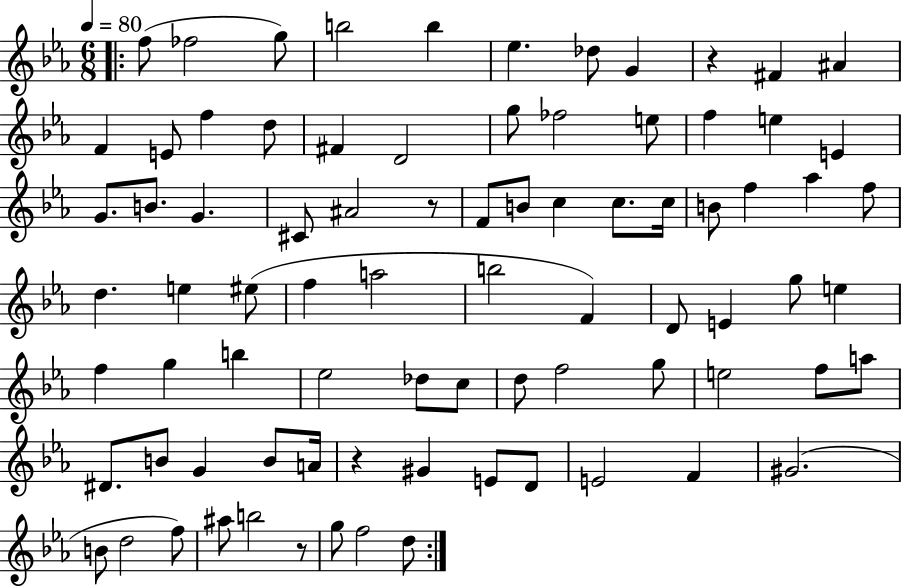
F5/e Fb5/h G5/e B5/h B5/q Eb5/q. Db5/e G4/q R/q F#4/q A#4/q F4/q E4/e F5/q D5/e F#4/q D4/h G5/e Fb5/h E5/e F5/q E5/q E4/q G4/e. B4/e. G4/q. C#4/e A#4/h R/e F4/e B4/e C5/q C5/e. C5/s B4/e F5/q Ab5/q F5/e D5/q. E5/q E#5/e F5/q A5/h B5/h F4/q D4/e E4/q G5/e E5/q F5/q G5/q B5/q Eb5/h Db5/e C5/e D5/e F5/h G5/e E5/h F5/e A5/e D#4/e. B4/e G4/q B4/e A4/s R/q G#4/q E4/e D4/e E4/h F4/q G#4/h. B4/e D5/h F5/e A#5/e B5/h R/e G5/e F5/h D5/e